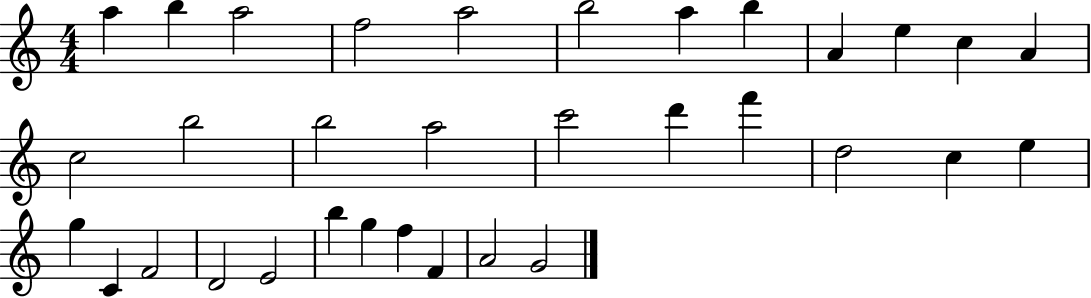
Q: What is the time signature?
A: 4/4